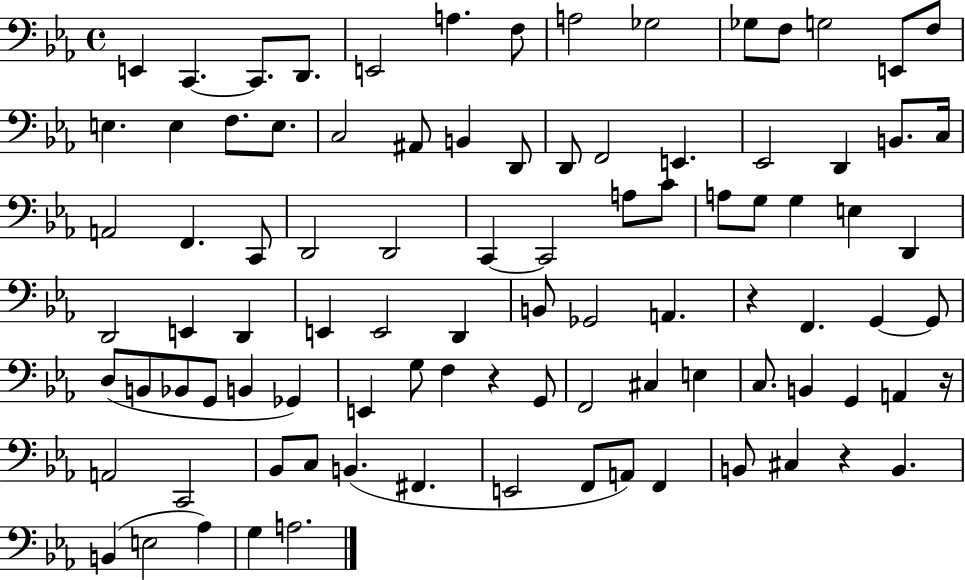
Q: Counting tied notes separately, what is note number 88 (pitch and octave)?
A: Ab3